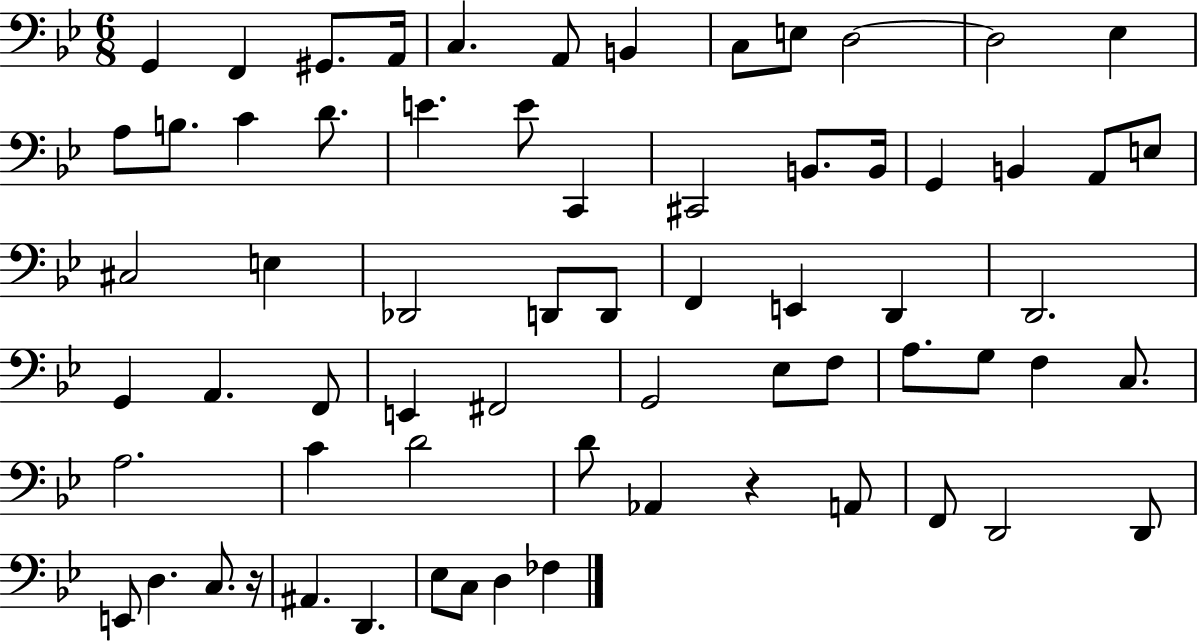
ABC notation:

X:1
T:
M:6/8
L:1/8
K:Bb clef=bass
G,,2 F,,2 ^G,,3/2 A,,/2 | C,3 A,, =B,,2 | C, =E, D,4- | D,4 E,2 |
A, =B,3/2 C2 D3/2 | =E3 =E C,,2 | ^C,,4 =B,,3/2 =B,,/2 | G,,2 =B,,2 A,, =E, |
^C,4 =E,2 | _D,,4 =D,, =D,, | F,,2 =E,,2 D,,2 | D,,6 |
G,,2 A,,3 F,, | =E,,2 ^F,,4 | G,,4 E, F, | A,3/2 G, F,2 C,3/2 |
A,6 | C2 D4 | D _A,,2 z2 =A,, | F,, D,,4 D,, |
=E,, D,3 C,3/2 z/2 | ^A,,3 D,,3 | E, C, D,2 _F,2 |]